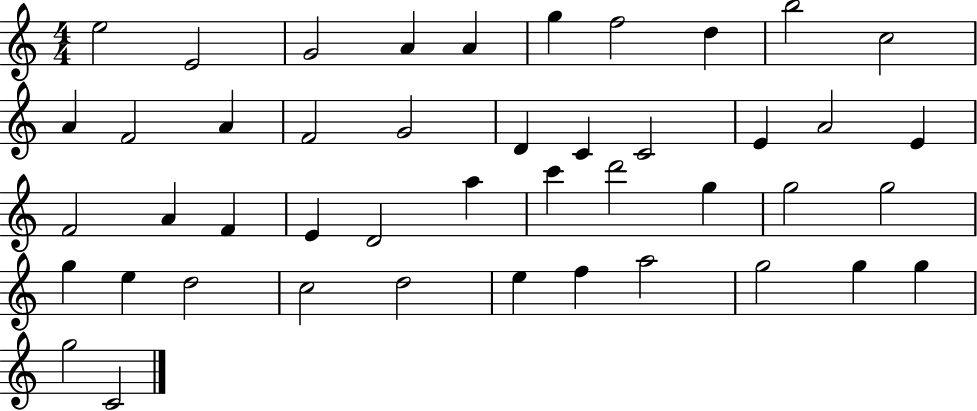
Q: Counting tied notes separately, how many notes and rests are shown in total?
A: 45